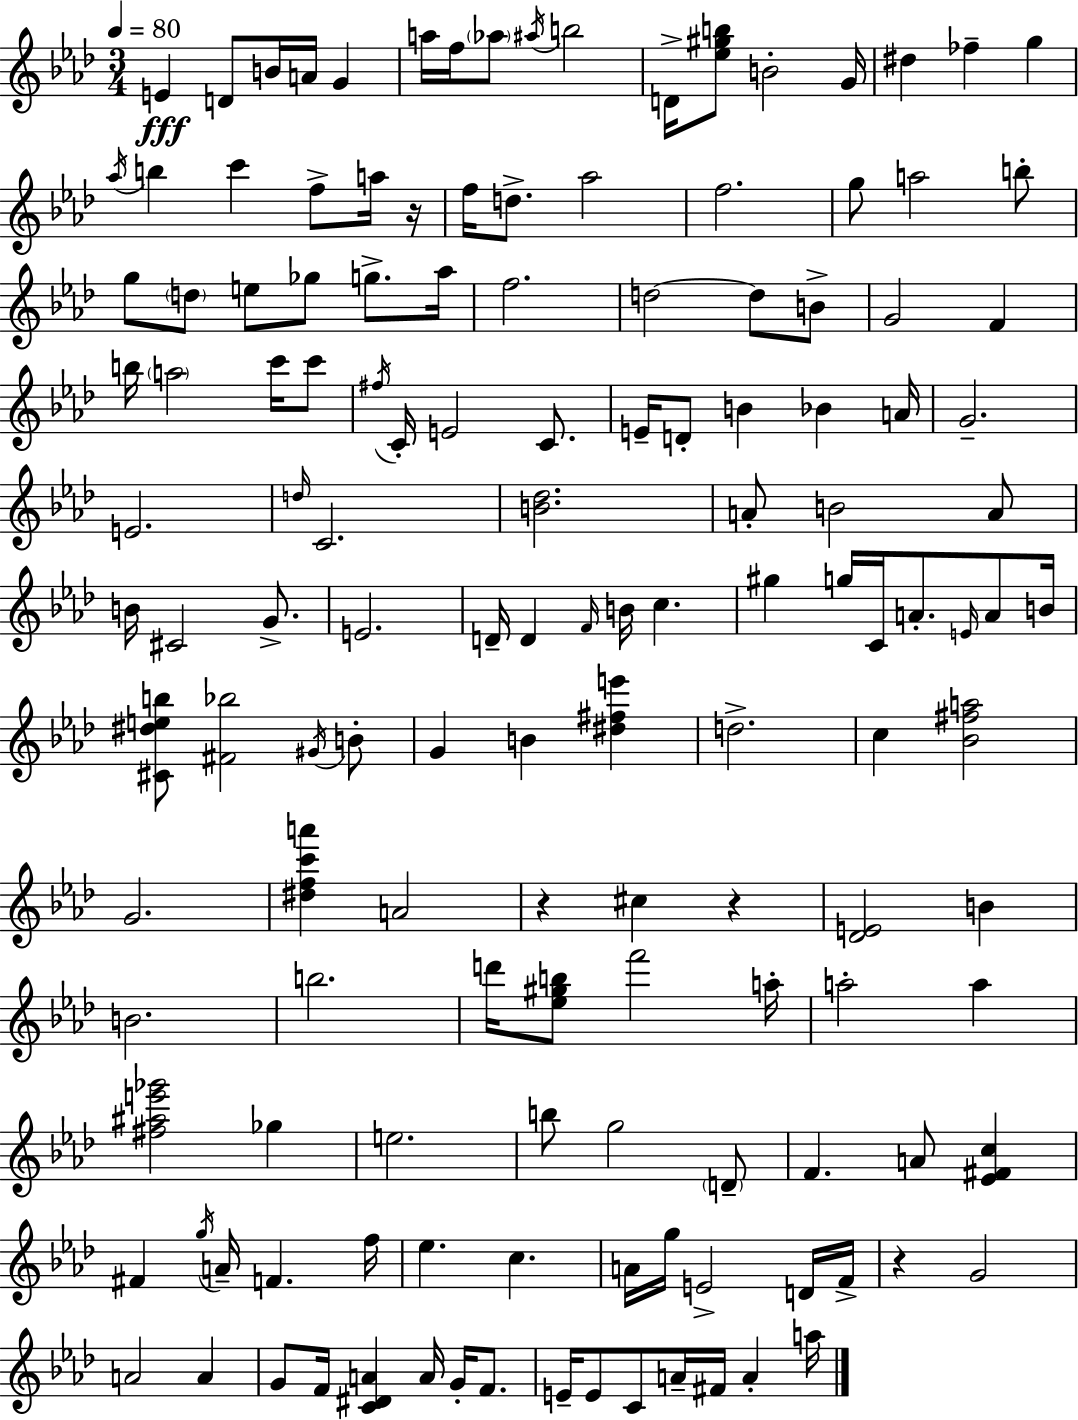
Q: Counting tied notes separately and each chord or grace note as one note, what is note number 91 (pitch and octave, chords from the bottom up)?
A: A4